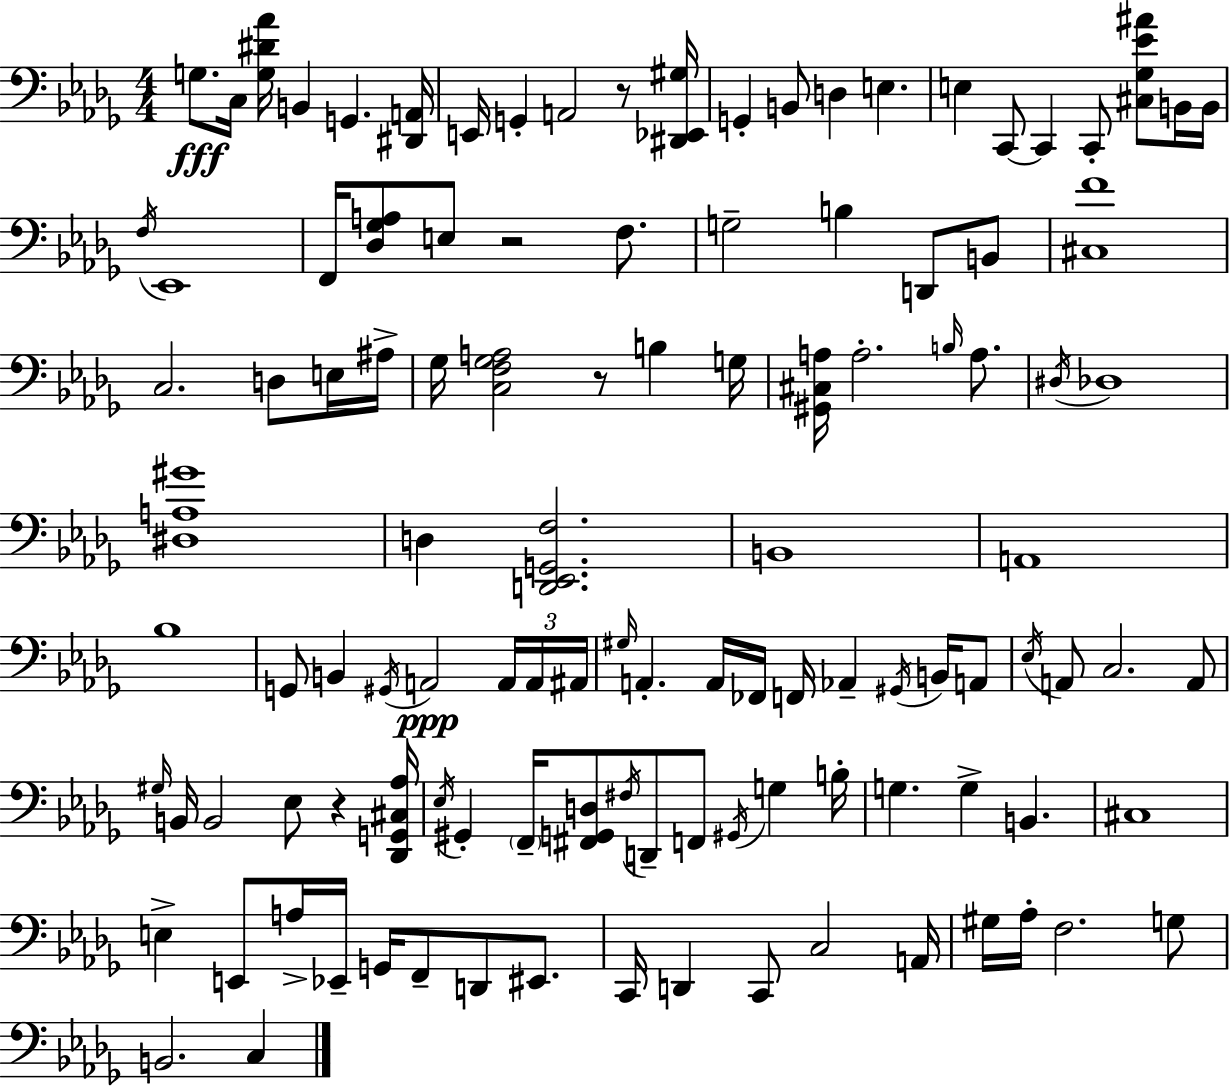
G3/e. C3/s [G3,D#4,Ab4]/s B2/q G2/q. [D#2,A2]/s E2/s G2/q A2/h R/e [D#2,Eb2,G#3]/s G2/q B2/e D3/q E3/q. E3/q C2/e C2/q C2/e [C#3,Gb3,Eb4,A#4]/e B2/s B2/s {F3/s} Eb2/w F2/s [Db3,Gb3,A3]/e E3/e R/h F3/e. G3/h B3/q D2/e B2/e [C#3,F4]/w C3/h. D3/e E3/s A#3/s Gb3/s [C3,F3,Gb3,A3]/h R/e B3/q G3/s [G#2,C#3,A3]/s A3/h. {B3/s} A3/e. {D#3/s} Db3/w [D#3,A3,G#4]/w D3/q [D2,Eb2,G2,F3]/h. B2/w A2/w Bb3/w G2/e B2/q {G#2/s} A2/h 3(A2/s A2/s A#2/s) {G#3/s} A2/q. A2/s Fb2/s F2/s Ab2/q {G#2/s} B2/s A2/e {Eb3/s} A2/e C3/h. A2/e {G#3/s} B2/s B2/h Eb3/e R/q [Db2,G2,C#3,Ab3]/s {Eb3/s} G#2/q F2/s [F#2,G2,D3]/e {F#3/s} D2/e F2/e {G#2/s} G3/q B3/s G3/q. G3/q B2/q. C#3/w E3/q E2/e A3/s Eb2/s G2/s F2/e D2/e E#2/e. C2/s D2/q C2/e C3/h A2/s G#3/s Ab3/s F3/h. G3/e B2/h. C3/q